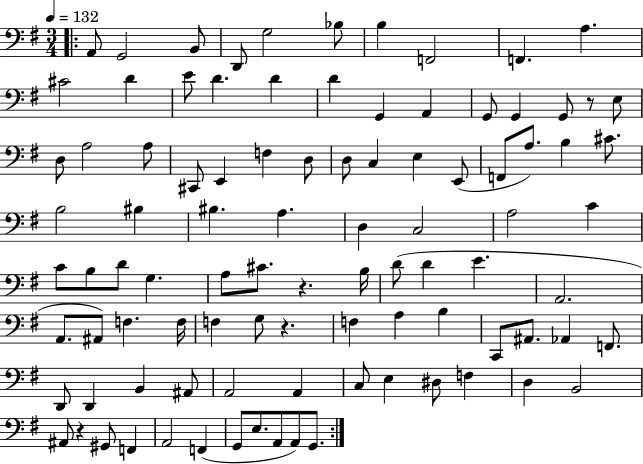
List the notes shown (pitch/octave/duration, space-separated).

A2/e G2/h B2/e D2/e G3/h Bb3/e B3/q F2/h F2/q. A3/q. C#4/h D4/q E4/e D4/q. D4/q D4/q G2/q A2/q G2/e G2/q G2/e R/e E3/e D3/e A3/h A3/e C#2/e E2/q F3/q D3/e D3/e C3/q E3/q E2/e F2/e A3/e. B3/q C#4/e. B3/h B#3/q B#3/q. A3/q. D3/q C3/h A3/h C4/q C4/e B3/e D4/e G3/q. A3/e C#4/e. R/q. B3/s D4/e D4/q E4/q. A2/h. A2/e. A#2/e F3/q. F3/s F3/q G3/e R/q. F3/q A3/q B3/q C2/e A#2/e. Ab2/q F2/e. D2/e D2/q B2/q A#2/e A2/h A2/q C3/e E3/q D#3/e F3/q D3/q B2/h A#2/e R/q G#2/e F2/q A2/h F2/q G2/e E3/e. A2/e A2/e G2/e.